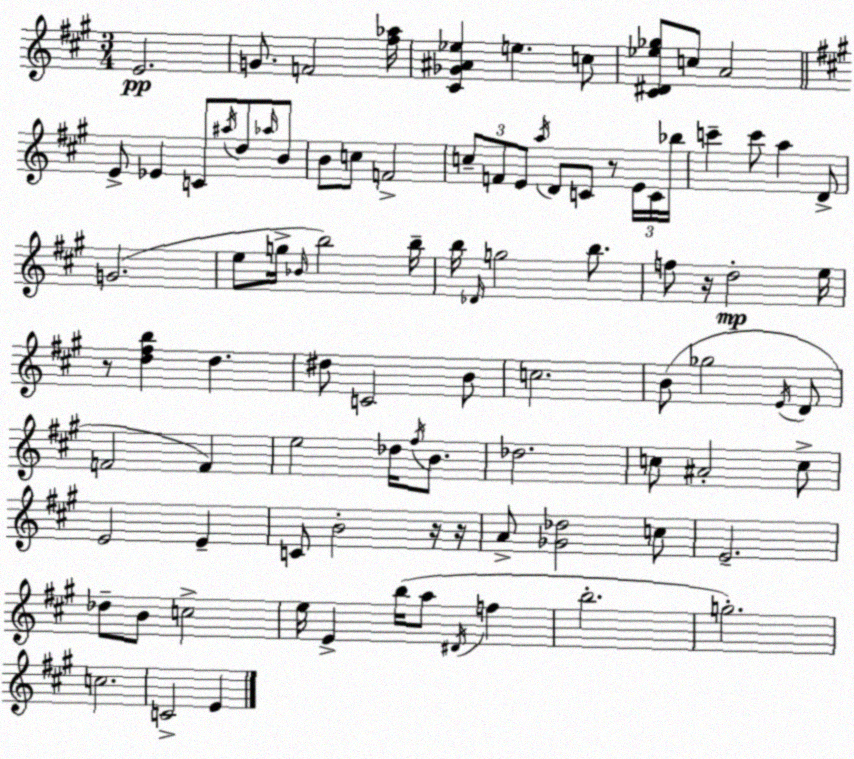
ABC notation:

X:1
T:
M:3/4
L:1/8
K:A
!pp!E6 | =G3/2 =F4 [^f_a]/2 | [C_G^A_e]2 =e3 =c | [C^D_e_g] =c A4 ||
K:A
!accent!E _E2 =C {/^a/2} d {_a/2} B | B =c !accent!=F4 | (3!tenuto!=c =F E {/a/2} D =C z (3E/2 =C/2 _b/2 | !tenuto!=c'2 =c' a2 !accent!D |
(=G6 | e !accent!=g/2 {_B/2} =b4) !tenuto!=b/2 | b/2 {_D/2} =g4 b3/2 | =f z/2 !mp!.d4 e/2 |
z [dfb]2 d3 | ^d =C4 B | =c6 | (B _g4 {/E/2} D |
=F4 =F2) | e4 _d/2 {/f/2} B3/2 | _d6 | =c .^A4 !accent!=c |
E4 !tenuto!E2 | =C .B4 z/2 z/2 | !accent!A [_G_d]4 =c | !tenuto!E6 |
!tenuto!_d B !accent!=c4 | e/2 !accent!E2 (b/2 a {/^D/2} =f2 | .b6 | .=g6) |
=c6 | !accent!=C4 E2 |]